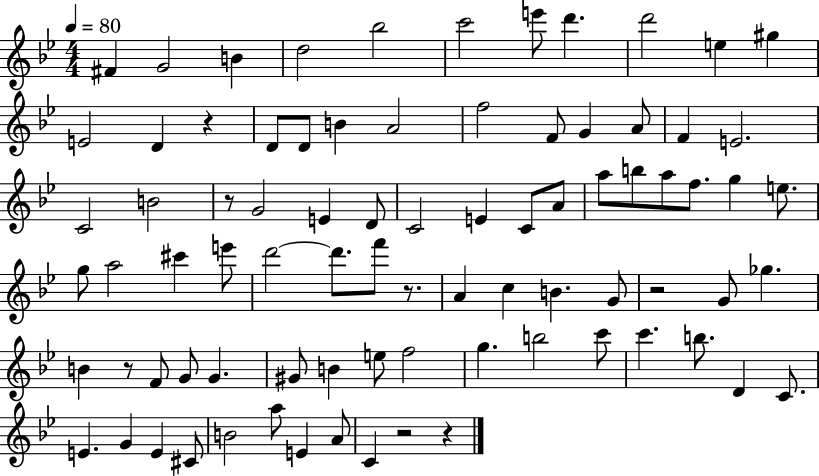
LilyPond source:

{
  \clef treble
  \numericTimeSignature
  \time 4/4
  \key bes \major
  \tempo 4 = 80
  fis'4 g'2 b'4 | d''2 bes''2 | c'''2 e'''8 d'''4. | d'''2 e''4 gis''4 | \break e'2 d'4 r4 | d'8 d'8 b'4 a'2 | f''2 f'8 g'4 a'8 | f'4 e'2. | \break c'2 b'2 | r8 g'2 e'4 d'8 | c'2 e'4 c'8 a'8 | a''8 b''8 a''8 f''8. g''4 e''8. | \break g''8 a''2 cis'''4 e'''8 | d'''2~ d'''8. f'''8 r8. | a'4 c''4 b'4. g'8 | r2 g'8 ges''4. | \break b'4 r8 f'8 g'8 g'4. | gis'8 b'4 e''8 f''2 | g''4. b''2 c'''8 | c'''4. b''8. d'4 c'8. | \break e'4. g'4 e'4 cis'8 | b'2 a''8 e'4 a'8 | c'4 r2 r4 | \bar "|."
}